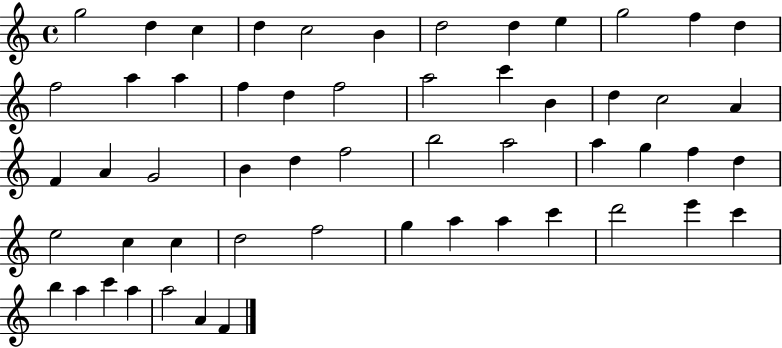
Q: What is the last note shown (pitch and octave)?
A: F4